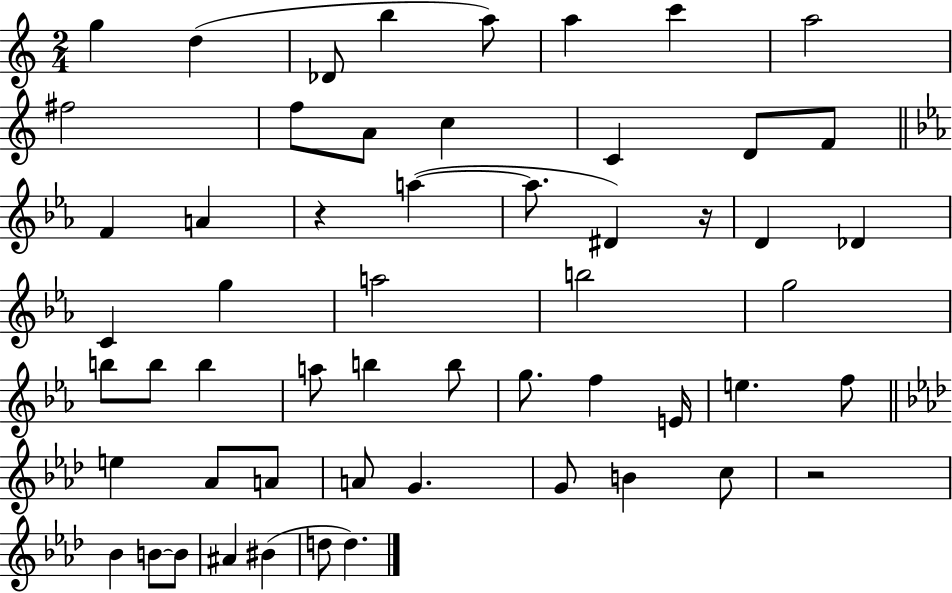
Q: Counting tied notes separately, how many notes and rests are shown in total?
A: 56